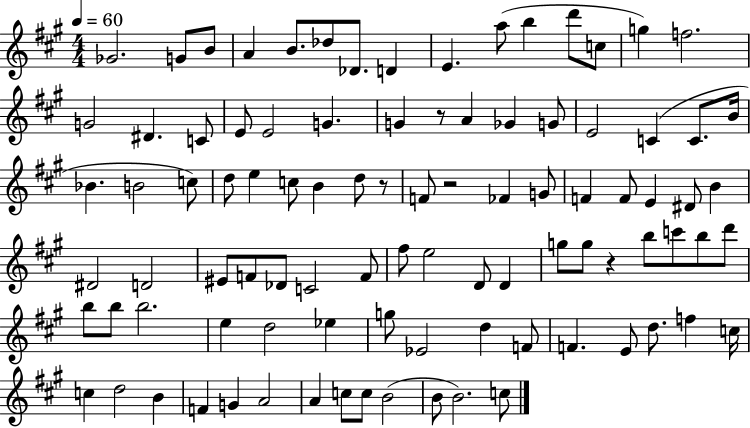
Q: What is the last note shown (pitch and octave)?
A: C5